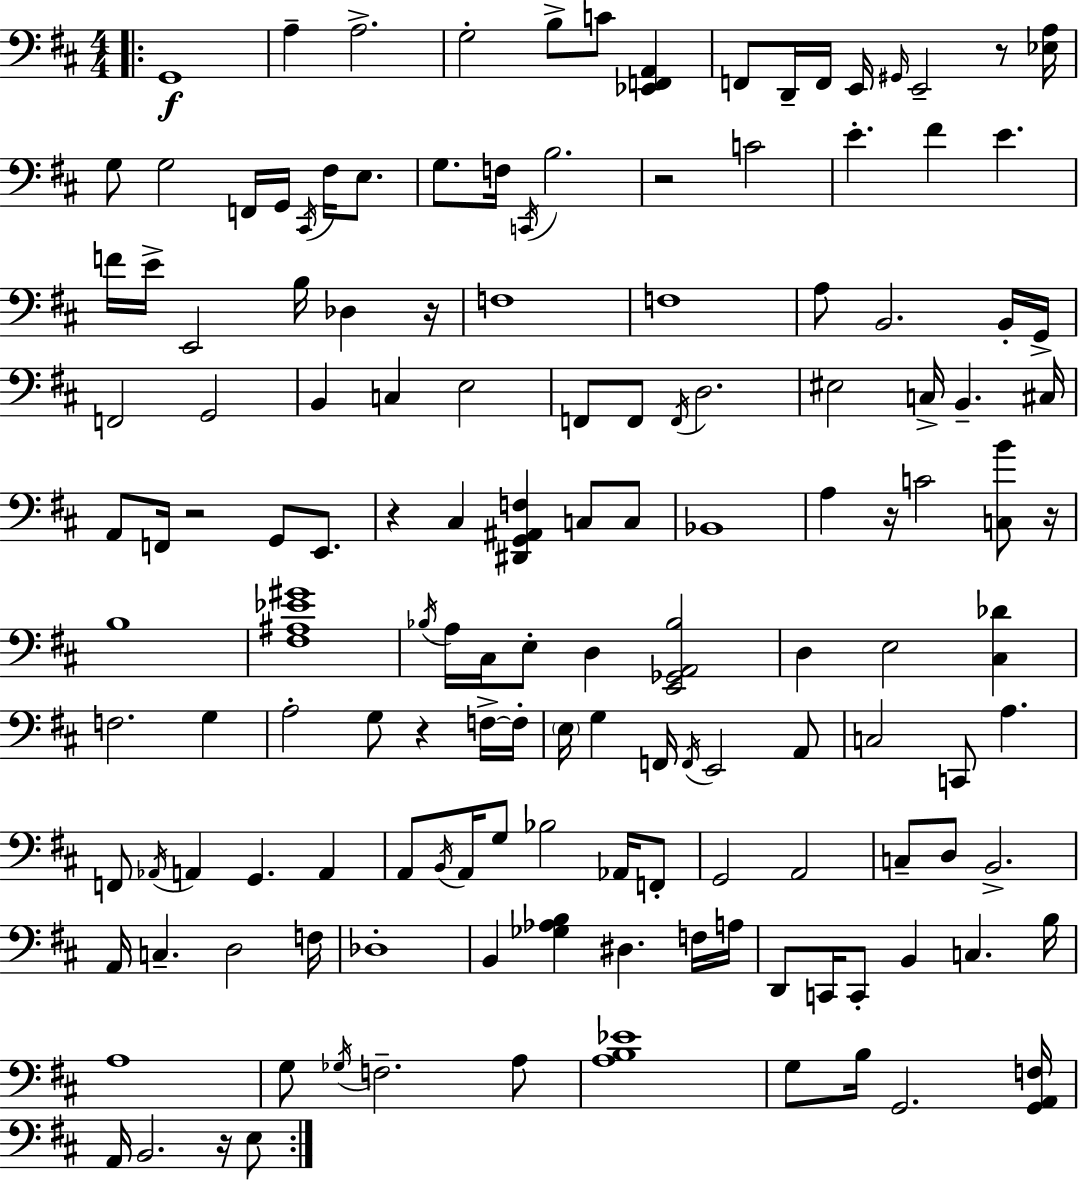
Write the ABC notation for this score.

X:1
T:
M:4/4
L:1/8
K:D clef=bass
|: !f!G,,8 | !tenuto!A,2 !accent!A,6 | .G,4 !accent!B, =C [_E,,=F,,A,,]2 | =F,, !tenuto!D,,/2 =F,,/2 E,,/2 {^G,,/2} !tenuto!E,,4 z [_E,A,]/2 |
G, G,4 =F,,/2 G,,/2 {/C,,/2} ^F,/2 E,3/2 | G,3/2 =F,/2 {/=C,,/2} B,6 | z4 =C4 | .E3 F2 E3 |
=F/2 !accent!E/2 E,,4 B,/2 _D,2 z/2 | =F,8 | =F,8 | A, B,,6 .B,,/2 !accent!G,,/2 |
=F,,4 G,,4 | B,,2 =C,2 E,4 | =F,, =F,, {/=F,,/2} D,6 | ^E,4 !accent!=C,/2 !tenuto!B,,3 ^C,/2 |
A,, =F,,/2 z4 G,, E,,3/2 | z2 C,2 [^D,,G,,^A,,=F,]2 =C, =C, | _B,,8 | A,2 z/2 =C4 [=C,B] z/2 |
B,8 | [F,^A,_E^G]8 | {/_B,/2} A,/2 C,/2 .E, D,2 [E,,_G,,A,,_B,]4 | D,2 E,4 [C,_D]2 |
=F,6 G,2 | .A,4 G, z2 !accent!=F,/2- .=F,/2 | E,/2 G,2 =F,,/2 {/=F,,/2} E,,4 A,, | =C,4 =C,, A,3 |
=F,, {/_A,,/2} =A,,2 G,,3 =A,,2 | A,, {/B,,/2} A,,/2 G, _B,4 _A,,/2 .=F,, | G,,4 A,,4 | !tenuto!=C, D, !accent!B,,6 |
A,,/2 !tenuto!=C,3 D,4 =F,/2 | ._D,8 | B,,2 [_G,_A,B,]2 ^D,3 =F,/2 =A,/2 | D,, =C,,/2 .=C,, B,,2 =C,3 B,/2 |
A,8 | G, {/_G,/2} !tenuto!=F,6 A, | [A,B,_E]8 | G, B,/2 G,,6 [G,,A,,=F,]/2 |
A,,/2 B,,6 z/2 E, :|